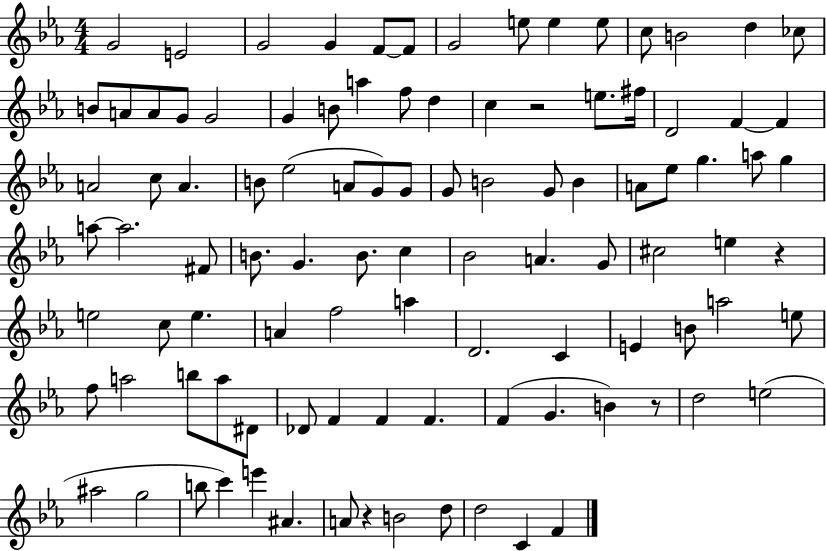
X:1
T:
M:4/4
L:1/8
K:Eb
G4 =E4 | G4 G2 F- F | G4 =e =e2 =e | c =B4 d2 _c |
=B =A =A G G4 | G2 =B =a2 f d2 | c2 z4 =e3/2 ^f/2 | D4 F2- F2 |
=A4 c =A3 | =B (e4 =A G) G | G =B4 G =B2 | =A e g3 =a g2 |
=a- =a6 ^F | =B3/2 G3 =B3/2 c2 | B4 =A3 G | ^c4 =e2 z2 |
=e4 c =e3 | =A2 f4 =a2 | D6 C2 | =E2 =B =a4 =e |
f =a4 =b =a ^D | _D F2 F2 F3 | (F2 G3 =B2) z | d4 (=e4 |
^a4 g4 | =b c'2) =e'2 ^A3 | =A z2 =B4 d | d4 C2 F2 |]